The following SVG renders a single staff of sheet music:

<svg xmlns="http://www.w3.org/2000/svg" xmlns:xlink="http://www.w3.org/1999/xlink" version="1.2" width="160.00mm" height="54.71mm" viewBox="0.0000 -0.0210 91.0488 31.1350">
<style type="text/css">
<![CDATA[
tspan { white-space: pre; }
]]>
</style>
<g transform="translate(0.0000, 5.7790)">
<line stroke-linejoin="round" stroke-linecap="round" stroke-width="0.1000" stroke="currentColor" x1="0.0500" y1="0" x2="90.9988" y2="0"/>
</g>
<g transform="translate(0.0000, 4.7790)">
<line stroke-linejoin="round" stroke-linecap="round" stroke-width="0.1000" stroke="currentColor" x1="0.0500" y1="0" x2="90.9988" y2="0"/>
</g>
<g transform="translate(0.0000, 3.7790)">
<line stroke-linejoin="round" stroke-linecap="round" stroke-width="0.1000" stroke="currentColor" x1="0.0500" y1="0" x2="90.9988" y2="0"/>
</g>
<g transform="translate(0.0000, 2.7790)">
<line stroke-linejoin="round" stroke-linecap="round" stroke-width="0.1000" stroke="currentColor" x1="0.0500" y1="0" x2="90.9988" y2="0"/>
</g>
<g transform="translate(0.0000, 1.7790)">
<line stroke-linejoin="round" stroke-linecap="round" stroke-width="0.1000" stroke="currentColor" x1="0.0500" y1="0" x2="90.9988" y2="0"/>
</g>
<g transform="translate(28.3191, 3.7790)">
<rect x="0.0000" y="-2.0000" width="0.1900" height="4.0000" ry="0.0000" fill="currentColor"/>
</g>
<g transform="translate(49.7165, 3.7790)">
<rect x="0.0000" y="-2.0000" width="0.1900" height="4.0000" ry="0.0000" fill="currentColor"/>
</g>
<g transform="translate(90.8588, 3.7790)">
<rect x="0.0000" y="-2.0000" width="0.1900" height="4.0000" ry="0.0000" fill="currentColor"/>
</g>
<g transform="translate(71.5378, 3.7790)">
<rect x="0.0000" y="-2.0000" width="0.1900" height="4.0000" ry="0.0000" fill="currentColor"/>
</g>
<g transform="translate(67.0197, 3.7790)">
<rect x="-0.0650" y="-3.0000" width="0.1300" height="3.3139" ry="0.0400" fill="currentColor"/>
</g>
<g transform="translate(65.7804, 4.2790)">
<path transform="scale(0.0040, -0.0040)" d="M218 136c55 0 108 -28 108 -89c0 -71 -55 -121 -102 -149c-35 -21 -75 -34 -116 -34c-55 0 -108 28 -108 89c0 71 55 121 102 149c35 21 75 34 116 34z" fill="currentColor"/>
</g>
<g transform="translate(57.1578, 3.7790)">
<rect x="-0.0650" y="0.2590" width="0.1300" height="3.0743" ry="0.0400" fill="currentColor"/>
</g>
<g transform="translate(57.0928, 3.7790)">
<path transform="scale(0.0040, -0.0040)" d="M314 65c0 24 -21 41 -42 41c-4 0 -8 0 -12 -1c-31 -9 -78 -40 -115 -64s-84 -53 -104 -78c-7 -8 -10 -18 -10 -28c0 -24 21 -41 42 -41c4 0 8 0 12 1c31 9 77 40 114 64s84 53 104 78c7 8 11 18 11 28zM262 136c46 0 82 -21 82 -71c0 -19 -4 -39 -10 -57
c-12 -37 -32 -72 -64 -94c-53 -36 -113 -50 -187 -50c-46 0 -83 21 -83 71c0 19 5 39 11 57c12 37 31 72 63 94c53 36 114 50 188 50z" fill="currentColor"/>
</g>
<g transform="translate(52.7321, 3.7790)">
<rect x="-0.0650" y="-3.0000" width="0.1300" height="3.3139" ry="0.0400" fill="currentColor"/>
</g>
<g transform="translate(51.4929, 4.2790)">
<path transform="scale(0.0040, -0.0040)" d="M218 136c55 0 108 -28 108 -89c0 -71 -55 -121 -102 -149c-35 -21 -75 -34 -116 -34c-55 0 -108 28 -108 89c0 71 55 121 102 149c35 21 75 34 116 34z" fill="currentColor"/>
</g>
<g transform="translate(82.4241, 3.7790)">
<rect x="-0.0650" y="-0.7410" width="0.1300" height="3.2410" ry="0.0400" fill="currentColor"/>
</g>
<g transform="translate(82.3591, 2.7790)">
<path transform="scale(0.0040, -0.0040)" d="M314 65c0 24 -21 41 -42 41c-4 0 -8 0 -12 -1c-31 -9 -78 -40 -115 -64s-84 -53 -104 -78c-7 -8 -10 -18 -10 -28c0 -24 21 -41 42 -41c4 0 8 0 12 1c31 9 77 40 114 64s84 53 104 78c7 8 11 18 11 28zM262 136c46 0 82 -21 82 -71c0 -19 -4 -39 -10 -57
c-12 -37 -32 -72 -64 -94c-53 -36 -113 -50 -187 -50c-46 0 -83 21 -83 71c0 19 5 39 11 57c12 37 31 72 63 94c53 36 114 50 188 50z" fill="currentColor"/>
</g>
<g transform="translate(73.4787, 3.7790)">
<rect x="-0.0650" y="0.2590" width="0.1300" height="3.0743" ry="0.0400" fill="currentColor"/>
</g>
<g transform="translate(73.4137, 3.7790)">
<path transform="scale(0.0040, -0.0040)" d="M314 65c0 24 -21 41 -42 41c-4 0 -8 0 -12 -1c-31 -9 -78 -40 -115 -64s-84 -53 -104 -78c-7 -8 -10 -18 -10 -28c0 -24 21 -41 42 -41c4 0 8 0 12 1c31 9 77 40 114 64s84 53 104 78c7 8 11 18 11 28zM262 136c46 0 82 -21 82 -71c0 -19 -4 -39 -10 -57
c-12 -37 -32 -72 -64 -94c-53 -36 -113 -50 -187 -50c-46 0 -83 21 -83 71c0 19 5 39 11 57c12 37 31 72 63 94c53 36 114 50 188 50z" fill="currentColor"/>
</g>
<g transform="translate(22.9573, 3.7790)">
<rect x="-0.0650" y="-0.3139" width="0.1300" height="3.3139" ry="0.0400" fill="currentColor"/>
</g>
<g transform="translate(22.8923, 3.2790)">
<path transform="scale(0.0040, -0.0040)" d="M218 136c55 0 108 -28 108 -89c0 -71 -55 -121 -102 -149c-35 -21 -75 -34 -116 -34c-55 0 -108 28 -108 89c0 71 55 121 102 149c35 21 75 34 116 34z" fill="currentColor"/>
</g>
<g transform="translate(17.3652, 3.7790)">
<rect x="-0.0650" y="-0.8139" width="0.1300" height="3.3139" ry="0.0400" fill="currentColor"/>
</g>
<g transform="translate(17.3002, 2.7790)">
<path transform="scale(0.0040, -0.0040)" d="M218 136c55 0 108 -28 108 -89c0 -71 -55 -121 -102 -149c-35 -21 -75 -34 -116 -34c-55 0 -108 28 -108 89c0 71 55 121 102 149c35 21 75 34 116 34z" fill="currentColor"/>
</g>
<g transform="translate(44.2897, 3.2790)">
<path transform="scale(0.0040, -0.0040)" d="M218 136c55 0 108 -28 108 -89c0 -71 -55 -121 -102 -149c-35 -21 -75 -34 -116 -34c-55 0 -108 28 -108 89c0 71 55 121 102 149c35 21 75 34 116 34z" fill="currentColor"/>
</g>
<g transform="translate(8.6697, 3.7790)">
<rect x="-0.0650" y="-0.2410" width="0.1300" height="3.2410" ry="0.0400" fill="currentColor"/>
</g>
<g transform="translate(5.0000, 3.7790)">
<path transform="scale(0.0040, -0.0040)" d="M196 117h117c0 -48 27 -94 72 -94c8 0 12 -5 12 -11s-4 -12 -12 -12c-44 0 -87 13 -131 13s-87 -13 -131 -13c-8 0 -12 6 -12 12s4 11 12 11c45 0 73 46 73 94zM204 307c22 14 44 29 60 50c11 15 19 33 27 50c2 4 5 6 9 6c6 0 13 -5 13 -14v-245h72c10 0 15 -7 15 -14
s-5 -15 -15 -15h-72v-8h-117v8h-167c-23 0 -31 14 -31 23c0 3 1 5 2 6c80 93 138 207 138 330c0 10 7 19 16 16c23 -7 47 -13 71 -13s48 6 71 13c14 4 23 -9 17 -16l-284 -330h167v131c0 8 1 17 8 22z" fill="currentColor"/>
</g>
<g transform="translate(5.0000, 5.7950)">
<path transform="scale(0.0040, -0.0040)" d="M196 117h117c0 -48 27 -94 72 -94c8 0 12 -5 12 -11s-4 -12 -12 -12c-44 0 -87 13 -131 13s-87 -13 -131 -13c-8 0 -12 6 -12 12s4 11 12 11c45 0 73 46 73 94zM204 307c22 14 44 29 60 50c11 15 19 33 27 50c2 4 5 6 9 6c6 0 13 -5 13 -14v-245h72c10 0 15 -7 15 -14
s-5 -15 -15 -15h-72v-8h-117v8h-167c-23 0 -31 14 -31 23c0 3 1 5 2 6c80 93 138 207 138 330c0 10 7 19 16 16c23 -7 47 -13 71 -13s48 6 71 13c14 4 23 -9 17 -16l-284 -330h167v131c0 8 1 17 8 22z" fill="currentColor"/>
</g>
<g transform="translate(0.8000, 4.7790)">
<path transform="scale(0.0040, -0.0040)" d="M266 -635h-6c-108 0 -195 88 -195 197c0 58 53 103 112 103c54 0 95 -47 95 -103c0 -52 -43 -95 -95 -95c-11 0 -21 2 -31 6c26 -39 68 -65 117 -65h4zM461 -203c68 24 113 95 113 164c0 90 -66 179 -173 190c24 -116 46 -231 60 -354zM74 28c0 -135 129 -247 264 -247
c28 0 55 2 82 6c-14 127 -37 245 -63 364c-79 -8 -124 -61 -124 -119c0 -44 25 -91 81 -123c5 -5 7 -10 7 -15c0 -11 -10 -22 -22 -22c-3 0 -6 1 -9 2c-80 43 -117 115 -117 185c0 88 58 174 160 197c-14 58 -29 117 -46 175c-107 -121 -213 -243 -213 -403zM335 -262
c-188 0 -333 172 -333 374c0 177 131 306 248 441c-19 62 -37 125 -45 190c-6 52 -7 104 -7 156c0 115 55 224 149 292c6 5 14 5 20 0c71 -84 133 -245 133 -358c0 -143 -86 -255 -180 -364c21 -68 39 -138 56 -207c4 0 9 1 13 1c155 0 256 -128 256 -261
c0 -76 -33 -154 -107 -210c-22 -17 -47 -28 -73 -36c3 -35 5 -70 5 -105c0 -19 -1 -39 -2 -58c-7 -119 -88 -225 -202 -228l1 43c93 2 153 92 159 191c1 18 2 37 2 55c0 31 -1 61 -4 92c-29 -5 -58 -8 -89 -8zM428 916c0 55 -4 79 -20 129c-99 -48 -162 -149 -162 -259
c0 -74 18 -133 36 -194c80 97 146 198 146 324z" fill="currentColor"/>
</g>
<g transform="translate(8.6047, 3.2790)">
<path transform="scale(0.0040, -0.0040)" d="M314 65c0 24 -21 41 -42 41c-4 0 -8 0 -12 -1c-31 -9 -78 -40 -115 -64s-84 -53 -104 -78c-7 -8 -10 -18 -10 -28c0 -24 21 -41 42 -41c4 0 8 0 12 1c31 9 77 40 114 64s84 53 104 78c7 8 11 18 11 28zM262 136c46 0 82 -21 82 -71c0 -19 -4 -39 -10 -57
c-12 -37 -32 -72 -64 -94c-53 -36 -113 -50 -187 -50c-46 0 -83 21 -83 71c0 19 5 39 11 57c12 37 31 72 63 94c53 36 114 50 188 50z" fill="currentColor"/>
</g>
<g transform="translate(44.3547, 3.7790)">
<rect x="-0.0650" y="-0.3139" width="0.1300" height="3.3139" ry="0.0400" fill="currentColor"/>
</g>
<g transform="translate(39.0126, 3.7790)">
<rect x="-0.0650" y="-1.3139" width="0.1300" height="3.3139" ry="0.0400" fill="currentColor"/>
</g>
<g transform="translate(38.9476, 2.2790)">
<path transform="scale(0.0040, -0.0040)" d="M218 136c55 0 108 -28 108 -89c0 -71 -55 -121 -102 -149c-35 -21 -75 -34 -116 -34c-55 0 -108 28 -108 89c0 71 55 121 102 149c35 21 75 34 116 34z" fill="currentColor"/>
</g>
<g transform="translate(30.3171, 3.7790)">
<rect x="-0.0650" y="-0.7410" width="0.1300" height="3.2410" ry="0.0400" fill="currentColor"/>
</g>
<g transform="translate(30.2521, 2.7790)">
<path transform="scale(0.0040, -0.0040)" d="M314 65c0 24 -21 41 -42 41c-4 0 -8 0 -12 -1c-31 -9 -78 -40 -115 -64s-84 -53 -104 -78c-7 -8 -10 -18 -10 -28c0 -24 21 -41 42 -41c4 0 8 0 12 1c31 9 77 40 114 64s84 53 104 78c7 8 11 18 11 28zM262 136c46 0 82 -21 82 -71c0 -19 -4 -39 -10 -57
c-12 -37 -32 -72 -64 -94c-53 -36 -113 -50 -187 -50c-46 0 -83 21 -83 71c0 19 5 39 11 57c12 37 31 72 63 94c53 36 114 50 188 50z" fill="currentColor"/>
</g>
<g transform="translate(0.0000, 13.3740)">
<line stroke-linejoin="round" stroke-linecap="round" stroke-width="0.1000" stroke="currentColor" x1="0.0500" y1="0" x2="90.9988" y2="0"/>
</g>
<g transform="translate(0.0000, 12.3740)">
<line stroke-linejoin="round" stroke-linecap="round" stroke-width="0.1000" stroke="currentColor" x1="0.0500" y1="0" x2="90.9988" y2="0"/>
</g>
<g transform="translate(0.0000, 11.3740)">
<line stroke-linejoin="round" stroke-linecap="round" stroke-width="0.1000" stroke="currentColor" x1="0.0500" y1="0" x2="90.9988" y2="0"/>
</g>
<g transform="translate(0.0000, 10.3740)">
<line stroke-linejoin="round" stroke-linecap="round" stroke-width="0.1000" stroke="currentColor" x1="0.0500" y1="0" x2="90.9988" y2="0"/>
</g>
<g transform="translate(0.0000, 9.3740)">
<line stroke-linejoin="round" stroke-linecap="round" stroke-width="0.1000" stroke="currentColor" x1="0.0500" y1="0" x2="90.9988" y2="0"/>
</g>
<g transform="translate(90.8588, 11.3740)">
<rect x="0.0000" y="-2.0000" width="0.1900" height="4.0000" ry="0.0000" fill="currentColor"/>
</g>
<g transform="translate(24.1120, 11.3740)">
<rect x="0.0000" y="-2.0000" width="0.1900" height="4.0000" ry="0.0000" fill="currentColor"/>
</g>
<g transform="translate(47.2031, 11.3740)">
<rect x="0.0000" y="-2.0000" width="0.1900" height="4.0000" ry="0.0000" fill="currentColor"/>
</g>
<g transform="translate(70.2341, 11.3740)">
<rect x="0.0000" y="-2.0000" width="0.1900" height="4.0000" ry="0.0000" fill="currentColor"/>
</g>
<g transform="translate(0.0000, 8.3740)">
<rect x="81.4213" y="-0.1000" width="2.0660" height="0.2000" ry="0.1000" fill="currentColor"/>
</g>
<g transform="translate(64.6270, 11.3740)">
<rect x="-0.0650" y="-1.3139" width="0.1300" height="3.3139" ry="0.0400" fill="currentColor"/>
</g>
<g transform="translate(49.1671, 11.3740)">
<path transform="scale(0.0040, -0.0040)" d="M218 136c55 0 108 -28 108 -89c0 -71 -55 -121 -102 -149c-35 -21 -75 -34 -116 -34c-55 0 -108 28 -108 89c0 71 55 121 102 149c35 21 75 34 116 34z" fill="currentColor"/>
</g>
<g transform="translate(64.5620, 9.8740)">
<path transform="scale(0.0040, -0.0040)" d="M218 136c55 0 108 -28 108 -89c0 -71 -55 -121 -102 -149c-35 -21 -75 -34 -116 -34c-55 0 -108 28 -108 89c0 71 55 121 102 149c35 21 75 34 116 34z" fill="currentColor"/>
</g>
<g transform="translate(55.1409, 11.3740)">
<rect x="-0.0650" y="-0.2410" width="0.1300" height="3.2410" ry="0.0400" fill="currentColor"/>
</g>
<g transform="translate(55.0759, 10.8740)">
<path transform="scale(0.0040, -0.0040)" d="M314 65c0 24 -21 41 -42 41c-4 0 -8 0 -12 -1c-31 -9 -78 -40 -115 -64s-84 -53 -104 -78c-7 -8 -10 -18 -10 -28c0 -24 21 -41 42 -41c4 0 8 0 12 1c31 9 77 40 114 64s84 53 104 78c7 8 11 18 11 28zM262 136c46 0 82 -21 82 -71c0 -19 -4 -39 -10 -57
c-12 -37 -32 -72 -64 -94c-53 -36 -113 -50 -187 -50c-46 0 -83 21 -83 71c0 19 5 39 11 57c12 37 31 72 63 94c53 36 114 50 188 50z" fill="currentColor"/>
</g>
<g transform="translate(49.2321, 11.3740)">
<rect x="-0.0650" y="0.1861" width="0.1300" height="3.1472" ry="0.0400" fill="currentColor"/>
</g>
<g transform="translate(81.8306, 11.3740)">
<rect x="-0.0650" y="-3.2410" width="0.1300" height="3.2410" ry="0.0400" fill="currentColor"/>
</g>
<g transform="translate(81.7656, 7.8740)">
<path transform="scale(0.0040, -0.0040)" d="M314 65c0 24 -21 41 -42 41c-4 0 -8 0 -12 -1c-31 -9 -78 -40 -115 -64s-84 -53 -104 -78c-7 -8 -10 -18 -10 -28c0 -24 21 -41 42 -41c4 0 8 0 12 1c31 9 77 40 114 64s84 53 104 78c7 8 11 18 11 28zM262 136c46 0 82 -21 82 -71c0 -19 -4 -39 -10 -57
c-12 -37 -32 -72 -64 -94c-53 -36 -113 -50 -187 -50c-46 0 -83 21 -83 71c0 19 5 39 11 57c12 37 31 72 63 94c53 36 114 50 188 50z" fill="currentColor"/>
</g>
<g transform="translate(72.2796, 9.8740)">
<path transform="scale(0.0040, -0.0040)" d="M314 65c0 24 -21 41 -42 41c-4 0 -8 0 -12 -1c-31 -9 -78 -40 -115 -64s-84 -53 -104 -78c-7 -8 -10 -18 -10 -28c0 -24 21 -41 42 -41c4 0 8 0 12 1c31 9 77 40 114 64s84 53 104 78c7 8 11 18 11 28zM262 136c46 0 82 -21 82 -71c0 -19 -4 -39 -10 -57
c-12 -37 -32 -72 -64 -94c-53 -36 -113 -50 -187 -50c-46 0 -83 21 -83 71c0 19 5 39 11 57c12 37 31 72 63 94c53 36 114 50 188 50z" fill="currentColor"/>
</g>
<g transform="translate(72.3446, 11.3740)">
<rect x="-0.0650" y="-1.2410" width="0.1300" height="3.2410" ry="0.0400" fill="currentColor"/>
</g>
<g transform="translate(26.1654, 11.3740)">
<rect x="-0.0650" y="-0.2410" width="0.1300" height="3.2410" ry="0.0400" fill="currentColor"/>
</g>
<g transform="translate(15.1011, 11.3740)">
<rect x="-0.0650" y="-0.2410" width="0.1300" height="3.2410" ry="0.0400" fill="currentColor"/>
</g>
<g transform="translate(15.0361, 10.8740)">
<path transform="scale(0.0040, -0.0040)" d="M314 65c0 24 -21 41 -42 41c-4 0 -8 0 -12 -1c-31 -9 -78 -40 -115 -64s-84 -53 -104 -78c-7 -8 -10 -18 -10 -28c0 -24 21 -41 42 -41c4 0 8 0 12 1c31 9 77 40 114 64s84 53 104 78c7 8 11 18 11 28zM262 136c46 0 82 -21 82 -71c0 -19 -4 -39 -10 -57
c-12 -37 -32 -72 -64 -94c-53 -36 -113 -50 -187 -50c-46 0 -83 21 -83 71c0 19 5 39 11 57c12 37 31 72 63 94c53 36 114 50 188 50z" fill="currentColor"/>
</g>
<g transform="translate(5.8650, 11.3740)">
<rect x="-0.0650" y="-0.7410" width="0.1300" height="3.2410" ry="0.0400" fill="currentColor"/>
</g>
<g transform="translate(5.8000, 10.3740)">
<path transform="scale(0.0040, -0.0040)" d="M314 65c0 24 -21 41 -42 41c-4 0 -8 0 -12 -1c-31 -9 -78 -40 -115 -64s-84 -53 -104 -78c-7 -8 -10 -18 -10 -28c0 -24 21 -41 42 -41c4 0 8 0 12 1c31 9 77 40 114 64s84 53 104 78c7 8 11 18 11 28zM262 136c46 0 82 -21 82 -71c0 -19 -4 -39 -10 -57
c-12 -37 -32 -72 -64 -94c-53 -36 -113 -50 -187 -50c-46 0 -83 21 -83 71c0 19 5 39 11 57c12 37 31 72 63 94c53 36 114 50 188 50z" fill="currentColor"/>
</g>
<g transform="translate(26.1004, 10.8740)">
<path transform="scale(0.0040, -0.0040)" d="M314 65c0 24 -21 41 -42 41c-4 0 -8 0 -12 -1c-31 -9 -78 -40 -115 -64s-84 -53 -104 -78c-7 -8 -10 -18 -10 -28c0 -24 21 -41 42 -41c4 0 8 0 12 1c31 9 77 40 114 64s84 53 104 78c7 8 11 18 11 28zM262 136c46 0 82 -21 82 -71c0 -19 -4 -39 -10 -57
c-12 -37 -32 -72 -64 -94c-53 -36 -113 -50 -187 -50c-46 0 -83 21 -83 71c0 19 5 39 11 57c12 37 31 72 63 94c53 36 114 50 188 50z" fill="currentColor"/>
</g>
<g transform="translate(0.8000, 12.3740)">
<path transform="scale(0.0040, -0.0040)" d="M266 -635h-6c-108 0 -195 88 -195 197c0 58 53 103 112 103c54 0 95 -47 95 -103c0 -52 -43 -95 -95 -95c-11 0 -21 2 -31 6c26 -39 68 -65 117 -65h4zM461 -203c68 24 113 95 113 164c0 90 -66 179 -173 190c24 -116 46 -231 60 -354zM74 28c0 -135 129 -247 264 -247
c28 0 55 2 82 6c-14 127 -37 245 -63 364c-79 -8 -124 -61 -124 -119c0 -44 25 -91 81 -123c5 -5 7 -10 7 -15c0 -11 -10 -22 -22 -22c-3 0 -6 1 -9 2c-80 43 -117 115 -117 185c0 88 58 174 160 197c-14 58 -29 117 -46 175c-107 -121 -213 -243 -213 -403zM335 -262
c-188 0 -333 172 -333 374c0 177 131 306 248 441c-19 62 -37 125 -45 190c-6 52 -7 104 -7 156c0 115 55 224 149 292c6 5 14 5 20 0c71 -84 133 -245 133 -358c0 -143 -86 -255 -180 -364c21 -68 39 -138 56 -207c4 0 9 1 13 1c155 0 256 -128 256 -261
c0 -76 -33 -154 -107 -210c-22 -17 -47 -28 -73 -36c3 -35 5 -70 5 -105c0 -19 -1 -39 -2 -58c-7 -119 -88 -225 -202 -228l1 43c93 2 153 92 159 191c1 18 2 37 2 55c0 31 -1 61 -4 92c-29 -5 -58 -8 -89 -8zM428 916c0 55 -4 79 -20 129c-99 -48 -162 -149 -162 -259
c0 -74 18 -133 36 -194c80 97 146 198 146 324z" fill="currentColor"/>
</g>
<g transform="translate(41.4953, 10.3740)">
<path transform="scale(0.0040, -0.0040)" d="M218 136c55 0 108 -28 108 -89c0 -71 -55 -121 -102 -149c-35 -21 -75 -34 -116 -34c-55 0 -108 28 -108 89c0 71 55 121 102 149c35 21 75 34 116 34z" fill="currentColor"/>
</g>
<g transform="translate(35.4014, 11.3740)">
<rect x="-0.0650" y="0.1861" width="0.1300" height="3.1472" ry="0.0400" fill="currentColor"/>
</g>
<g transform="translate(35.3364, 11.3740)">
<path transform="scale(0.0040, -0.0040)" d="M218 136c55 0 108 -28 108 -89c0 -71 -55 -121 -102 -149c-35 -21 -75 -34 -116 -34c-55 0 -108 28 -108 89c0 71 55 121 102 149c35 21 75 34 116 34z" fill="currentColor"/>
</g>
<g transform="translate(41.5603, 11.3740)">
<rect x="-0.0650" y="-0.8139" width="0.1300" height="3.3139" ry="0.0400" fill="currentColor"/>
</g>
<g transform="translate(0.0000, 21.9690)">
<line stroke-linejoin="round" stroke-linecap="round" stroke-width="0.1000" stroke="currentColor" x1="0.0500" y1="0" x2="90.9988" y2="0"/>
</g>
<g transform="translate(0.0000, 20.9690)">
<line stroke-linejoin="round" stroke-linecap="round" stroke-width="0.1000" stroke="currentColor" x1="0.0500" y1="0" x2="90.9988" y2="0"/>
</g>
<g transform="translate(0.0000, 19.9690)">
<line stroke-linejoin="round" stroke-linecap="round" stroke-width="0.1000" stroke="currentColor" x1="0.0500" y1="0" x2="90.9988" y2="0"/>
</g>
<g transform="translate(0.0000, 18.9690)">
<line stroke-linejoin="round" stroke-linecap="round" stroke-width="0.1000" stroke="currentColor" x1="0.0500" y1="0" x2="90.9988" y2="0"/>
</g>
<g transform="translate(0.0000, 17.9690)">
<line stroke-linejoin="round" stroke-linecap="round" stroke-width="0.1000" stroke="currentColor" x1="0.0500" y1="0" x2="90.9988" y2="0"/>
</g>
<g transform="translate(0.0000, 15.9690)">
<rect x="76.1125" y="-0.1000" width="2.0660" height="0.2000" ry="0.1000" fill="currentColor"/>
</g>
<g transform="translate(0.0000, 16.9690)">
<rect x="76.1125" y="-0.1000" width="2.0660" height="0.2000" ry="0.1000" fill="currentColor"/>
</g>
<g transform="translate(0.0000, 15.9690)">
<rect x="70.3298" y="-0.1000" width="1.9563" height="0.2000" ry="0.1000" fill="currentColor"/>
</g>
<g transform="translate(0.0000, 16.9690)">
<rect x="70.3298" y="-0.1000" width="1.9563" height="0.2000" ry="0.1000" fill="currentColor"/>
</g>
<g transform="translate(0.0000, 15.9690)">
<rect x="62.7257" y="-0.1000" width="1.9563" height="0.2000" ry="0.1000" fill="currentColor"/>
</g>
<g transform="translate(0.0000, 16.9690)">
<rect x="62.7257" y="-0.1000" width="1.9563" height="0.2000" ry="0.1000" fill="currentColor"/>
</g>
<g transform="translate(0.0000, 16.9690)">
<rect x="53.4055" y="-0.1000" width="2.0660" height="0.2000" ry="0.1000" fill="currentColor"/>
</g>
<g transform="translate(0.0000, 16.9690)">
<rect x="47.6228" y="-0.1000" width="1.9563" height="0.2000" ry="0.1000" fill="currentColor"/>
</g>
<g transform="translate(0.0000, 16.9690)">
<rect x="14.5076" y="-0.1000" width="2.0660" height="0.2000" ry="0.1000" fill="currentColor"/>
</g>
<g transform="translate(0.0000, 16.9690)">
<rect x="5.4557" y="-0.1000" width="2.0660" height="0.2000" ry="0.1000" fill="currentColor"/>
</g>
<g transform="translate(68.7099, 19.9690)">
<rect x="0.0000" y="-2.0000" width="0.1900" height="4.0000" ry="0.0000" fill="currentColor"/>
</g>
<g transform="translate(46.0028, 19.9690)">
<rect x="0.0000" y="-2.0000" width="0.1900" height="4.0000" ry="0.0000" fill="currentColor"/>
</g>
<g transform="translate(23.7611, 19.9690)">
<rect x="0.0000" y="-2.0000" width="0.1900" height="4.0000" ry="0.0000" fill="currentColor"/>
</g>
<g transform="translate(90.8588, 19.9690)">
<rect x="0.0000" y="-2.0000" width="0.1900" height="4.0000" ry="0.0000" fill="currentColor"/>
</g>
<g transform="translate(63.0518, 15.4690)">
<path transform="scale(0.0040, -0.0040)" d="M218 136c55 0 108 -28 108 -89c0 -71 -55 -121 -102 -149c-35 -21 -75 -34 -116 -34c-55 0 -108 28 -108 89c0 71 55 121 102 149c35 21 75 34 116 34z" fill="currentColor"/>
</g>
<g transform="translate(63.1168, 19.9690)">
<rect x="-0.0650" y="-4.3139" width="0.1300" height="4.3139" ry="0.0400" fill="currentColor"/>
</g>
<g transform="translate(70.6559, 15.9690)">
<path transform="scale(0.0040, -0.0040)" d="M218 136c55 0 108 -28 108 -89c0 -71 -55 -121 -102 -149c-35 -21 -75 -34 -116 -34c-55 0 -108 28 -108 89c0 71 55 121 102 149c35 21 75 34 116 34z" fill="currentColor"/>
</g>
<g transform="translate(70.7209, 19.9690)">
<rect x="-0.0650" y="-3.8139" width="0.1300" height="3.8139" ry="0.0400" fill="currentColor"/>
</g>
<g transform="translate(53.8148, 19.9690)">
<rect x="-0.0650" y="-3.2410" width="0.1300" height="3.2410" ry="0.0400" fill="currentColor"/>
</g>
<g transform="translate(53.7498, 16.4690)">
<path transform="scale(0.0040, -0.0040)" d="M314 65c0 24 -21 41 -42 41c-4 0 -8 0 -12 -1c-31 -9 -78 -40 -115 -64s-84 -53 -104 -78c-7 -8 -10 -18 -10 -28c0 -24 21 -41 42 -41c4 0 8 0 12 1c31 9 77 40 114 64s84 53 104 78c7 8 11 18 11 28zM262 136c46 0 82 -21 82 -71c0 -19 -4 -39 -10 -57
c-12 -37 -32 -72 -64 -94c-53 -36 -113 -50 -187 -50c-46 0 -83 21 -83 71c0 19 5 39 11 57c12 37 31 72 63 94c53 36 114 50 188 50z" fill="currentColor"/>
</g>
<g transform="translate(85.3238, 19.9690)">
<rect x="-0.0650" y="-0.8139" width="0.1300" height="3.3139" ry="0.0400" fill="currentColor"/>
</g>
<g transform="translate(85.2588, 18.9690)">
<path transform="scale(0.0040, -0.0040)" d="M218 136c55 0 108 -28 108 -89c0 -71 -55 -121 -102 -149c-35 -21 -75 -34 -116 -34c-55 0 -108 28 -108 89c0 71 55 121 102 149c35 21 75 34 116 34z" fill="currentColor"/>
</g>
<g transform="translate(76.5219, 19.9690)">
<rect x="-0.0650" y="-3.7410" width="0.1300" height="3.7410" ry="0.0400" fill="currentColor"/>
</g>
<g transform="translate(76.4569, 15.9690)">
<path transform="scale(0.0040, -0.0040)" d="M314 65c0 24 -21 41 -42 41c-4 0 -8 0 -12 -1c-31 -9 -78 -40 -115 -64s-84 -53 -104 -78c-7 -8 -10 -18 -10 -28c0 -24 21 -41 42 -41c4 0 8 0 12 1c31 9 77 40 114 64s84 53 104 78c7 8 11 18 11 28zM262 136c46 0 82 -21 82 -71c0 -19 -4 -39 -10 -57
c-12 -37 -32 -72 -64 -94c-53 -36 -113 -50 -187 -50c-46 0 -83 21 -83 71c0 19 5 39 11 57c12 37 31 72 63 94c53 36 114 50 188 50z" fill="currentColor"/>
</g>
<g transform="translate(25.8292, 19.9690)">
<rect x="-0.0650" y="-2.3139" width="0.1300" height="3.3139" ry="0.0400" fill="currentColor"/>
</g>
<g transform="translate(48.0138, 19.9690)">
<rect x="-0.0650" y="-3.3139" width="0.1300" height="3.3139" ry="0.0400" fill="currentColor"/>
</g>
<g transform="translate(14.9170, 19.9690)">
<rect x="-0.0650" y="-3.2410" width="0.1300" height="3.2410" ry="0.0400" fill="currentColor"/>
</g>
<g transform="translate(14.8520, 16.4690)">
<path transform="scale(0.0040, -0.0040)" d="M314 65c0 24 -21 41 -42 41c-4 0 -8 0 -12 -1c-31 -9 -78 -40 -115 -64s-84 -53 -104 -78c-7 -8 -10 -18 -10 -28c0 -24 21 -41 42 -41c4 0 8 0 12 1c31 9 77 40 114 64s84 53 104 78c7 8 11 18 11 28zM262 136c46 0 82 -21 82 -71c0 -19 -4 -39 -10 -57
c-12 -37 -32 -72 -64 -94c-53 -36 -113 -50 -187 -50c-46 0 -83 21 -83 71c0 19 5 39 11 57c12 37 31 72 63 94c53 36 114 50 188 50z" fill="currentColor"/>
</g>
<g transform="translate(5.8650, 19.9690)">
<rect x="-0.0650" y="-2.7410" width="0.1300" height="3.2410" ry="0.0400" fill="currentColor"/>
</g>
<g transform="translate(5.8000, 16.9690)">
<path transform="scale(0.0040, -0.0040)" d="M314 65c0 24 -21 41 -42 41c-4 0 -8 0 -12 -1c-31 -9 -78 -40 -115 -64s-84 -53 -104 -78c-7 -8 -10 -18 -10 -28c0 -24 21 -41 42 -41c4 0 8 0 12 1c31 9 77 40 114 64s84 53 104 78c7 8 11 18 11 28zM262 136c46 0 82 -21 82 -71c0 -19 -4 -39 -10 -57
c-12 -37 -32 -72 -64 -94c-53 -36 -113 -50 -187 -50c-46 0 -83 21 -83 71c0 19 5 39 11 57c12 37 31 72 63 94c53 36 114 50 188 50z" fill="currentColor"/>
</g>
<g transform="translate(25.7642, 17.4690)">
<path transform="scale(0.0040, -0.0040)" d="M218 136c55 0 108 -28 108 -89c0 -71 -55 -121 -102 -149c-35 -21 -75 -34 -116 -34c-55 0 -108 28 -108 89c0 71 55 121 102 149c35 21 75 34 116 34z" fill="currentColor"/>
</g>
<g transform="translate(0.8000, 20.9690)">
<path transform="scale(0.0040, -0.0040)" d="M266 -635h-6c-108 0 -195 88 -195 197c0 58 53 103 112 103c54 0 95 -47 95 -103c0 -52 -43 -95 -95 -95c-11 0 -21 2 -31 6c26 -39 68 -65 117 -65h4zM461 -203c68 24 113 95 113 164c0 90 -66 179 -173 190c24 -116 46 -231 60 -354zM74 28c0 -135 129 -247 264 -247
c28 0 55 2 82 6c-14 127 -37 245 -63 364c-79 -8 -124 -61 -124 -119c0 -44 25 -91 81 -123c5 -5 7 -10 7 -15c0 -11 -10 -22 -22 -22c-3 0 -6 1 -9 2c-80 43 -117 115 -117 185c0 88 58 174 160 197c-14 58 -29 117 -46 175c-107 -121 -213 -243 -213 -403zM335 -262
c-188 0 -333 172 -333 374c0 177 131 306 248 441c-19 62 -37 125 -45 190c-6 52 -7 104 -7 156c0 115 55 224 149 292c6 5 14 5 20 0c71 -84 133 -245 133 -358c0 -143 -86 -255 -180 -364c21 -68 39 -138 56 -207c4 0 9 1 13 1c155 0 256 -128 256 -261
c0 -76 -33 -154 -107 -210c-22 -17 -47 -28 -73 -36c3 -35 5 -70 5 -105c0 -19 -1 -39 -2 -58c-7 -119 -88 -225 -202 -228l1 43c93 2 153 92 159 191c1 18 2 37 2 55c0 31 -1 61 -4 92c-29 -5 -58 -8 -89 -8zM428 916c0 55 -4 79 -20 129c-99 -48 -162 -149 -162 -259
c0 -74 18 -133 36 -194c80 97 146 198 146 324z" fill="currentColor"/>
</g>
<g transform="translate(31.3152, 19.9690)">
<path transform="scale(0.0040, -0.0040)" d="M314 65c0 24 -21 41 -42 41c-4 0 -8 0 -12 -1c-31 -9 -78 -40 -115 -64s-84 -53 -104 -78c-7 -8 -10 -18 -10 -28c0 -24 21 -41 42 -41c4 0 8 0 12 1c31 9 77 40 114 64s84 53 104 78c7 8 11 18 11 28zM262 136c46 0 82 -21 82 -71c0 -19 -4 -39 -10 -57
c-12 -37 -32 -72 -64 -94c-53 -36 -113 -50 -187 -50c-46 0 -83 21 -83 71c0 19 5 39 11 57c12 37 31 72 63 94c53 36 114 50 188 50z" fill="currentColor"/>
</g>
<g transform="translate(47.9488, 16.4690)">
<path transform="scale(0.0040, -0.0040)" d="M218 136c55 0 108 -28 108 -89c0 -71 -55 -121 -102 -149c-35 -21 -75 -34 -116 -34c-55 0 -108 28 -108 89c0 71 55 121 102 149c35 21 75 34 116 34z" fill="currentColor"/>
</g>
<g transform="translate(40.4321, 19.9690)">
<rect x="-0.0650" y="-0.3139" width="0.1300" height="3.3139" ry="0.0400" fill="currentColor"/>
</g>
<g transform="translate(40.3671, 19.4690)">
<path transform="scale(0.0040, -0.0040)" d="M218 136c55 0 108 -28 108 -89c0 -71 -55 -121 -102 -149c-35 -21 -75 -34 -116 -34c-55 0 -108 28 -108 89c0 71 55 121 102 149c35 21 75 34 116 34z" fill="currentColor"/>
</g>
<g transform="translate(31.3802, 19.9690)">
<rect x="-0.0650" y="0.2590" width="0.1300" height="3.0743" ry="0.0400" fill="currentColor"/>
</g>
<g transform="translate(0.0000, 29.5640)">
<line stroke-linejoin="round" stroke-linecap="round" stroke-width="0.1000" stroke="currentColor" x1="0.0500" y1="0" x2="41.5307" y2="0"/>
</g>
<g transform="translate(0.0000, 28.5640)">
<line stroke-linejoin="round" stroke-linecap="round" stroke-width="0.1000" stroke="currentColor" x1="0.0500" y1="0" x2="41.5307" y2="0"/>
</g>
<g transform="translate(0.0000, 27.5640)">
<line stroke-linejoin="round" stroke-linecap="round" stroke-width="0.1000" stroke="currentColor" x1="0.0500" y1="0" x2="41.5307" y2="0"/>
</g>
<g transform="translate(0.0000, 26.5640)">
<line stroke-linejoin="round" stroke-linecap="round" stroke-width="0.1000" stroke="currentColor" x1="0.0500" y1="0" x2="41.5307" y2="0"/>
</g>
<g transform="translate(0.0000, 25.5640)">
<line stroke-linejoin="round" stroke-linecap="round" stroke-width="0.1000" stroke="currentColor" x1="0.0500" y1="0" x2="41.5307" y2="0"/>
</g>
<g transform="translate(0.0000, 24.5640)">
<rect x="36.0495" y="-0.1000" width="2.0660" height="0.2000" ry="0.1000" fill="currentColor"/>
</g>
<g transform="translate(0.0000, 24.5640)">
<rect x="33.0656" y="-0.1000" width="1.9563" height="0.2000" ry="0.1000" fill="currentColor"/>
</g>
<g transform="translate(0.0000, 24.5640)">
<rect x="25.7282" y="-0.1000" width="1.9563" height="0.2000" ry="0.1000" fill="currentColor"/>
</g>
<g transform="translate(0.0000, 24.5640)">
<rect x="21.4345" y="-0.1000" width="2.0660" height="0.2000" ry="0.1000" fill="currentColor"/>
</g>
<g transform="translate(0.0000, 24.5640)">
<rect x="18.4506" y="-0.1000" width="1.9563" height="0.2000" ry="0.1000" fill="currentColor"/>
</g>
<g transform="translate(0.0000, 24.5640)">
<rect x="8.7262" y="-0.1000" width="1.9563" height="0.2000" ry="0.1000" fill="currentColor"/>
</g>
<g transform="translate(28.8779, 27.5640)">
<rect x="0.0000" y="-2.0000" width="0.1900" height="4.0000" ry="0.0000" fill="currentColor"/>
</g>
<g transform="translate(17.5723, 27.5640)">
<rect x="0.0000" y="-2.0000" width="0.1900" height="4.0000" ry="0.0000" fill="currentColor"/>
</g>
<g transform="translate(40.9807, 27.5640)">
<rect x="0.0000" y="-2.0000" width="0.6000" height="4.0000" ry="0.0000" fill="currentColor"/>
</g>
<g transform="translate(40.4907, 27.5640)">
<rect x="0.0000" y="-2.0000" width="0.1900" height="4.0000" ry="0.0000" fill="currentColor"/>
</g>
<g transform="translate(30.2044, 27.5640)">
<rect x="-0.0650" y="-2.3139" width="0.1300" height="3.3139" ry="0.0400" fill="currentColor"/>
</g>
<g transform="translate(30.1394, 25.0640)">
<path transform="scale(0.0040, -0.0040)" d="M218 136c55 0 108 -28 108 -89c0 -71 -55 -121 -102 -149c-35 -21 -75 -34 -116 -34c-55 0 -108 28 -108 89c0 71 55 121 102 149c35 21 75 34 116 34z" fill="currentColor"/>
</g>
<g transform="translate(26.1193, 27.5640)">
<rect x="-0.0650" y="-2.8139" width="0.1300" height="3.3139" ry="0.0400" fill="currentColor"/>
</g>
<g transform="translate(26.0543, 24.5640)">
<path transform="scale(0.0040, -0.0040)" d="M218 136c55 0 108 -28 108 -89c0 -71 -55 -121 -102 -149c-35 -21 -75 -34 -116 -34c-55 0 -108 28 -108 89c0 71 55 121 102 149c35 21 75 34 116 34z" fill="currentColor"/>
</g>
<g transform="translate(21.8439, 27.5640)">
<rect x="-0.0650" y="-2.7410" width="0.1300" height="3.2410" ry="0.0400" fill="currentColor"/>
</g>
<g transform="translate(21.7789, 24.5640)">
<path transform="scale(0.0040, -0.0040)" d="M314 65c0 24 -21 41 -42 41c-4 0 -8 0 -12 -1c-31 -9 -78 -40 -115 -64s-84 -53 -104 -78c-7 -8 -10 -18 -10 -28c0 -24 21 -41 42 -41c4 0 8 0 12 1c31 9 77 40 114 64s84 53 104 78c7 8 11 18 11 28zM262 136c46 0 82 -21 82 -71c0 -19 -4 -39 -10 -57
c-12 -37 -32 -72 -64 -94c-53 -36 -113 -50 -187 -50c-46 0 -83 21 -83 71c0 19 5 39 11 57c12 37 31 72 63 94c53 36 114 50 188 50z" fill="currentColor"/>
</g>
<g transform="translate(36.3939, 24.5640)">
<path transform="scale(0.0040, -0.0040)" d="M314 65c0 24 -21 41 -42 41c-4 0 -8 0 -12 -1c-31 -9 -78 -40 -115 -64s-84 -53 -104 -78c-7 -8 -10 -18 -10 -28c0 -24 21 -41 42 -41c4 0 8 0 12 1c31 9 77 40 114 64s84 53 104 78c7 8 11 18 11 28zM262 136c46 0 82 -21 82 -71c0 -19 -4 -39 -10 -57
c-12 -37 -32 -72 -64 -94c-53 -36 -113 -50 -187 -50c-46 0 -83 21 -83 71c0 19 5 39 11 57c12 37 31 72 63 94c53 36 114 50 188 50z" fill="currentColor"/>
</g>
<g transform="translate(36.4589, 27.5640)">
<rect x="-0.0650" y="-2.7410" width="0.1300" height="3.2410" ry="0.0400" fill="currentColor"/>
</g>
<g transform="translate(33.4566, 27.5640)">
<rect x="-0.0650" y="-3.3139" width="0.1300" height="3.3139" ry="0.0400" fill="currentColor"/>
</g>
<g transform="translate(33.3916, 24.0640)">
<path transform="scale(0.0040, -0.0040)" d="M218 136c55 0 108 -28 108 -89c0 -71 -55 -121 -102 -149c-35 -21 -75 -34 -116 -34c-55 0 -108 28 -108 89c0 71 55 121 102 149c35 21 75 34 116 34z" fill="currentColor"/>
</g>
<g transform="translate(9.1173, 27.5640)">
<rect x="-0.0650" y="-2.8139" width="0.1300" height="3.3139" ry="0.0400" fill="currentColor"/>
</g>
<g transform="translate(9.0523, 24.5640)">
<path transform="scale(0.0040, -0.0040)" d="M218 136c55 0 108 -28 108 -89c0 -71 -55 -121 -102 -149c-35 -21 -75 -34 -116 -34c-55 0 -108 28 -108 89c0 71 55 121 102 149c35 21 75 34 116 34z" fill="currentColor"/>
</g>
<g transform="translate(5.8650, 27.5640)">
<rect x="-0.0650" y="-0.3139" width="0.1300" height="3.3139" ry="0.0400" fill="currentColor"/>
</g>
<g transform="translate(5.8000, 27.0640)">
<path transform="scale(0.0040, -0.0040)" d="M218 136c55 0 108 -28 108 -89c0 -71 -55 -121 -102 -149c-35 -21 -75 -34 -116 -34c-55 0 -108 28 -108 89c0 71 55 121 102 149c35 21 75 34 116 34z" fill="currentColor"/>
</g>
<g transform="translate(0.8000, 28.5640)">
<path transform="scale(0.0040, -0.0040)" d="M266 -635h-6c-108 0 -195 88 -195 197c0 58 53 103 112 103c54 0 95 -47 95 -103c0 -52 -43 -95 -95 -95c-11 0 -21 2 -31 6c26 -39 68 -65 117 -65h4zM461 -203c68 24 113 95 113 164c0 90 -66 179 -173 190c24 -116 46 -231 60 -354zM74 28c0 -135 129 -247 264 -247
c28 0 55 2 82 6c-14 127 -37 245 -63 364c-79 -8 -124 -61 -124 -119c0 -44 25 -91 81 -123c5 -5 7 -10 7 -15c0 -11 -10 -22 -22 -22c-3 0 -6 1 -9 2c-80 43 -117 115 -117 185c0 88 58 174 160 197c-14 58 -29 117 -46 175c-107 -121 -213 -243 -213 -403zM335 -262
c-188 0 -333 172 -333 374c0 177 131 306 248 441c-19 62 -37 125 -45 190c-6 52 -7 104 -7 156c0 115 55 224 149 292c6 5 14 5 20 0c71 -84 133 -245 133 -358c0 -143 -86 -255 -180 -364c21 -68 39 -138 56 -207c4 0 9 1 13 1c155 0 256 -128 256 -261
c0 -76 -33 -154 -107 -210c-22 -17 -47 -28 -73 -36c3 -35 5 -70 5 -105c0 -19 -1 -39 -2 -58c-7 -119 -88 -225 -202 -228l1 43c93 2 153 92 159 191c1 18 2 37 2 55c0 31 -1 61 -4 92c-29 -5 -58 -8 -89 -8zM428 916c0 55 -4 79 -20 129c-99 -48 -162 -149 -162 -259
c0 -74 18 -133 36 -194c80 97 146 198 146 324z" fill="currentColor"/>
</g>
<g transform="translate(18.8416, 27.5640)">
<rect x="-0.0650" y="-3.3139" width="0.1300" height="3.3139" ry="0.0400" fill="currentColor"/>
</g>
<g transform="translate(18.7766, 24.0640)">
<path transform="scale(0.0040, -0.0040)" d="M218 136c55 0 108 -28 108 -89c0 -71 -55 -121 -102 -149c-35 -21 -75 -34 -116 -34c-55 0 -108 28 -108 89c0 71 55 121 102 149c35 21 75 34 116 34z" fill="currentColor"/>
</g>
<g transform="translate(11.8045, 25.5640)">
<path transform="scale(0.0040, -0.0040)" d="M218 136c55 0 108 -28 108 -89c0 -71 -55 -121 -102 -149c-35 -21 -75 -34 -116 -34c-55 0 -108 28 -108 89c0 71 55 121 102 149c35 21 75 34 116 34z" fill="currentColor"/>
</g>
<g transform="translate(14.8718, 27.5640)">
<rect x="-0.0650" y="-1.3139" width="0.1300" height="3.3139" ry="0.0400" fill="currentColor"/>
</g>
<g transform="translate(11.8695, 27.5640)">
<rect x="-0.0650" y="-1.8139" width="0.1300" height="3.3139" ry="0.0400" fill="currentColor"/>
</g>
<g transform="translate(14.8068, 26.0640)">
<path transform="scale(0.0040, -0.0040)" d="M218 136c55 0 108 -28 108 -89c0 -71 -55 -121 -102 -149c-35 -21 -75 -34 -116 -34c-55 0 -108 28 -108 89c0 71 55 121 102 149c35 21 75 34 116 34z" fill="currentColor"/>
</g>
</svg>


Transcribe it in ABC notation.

X:1
T:
M:4/4
L:1/8
K:C
c4 d2 c2 | d4 e2 c2 | A2 B4 A2 | B4 d4 |
d4 c4 | c4 B2 d2 | B2 c4 e2 | e4 b4 |
a4 b4 | g2 B4 c2 | b2 b4 d'2 | c'2 c'4 d2 |
c2 a2 f2 e2 | b2 a4 a2 | g2 b2 a4 |]